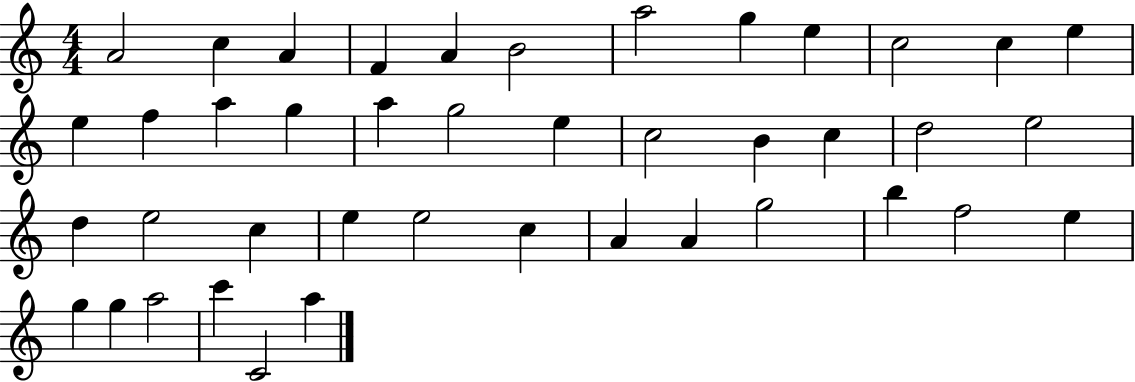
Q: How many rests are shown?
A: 0